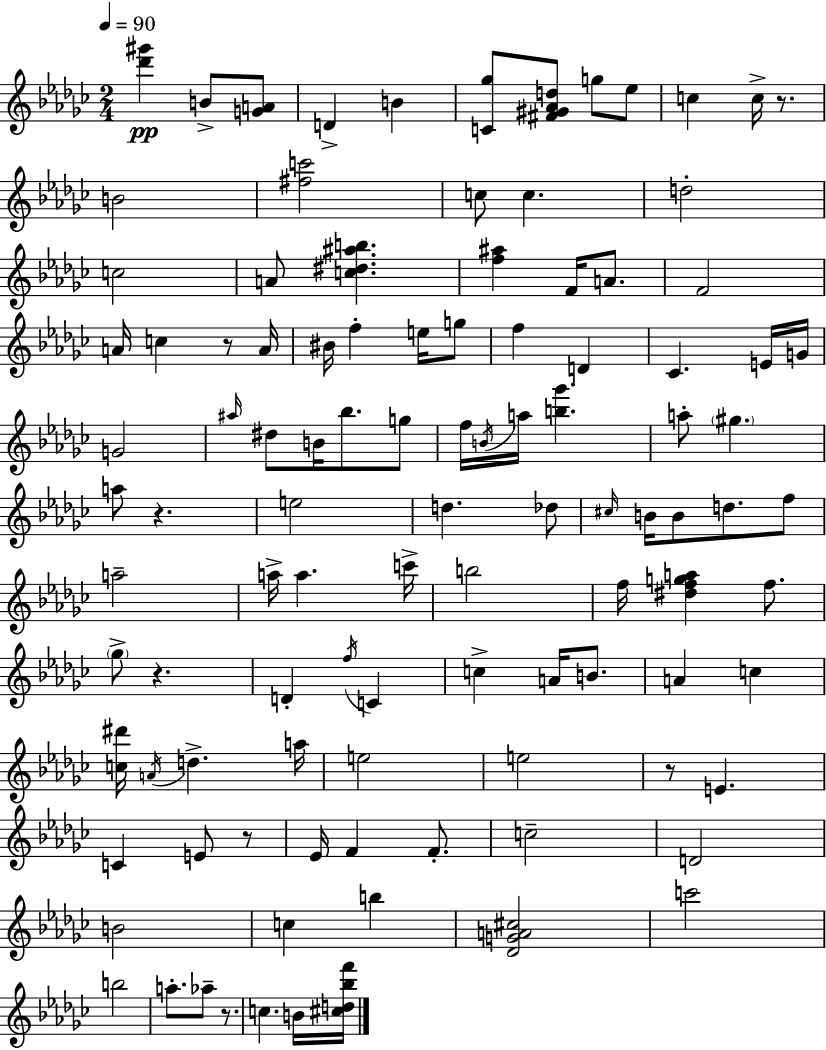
X:1
T:
M:2/4
L:1/8
Q:1/4=90
K:Ebm
!pp![d'^g']2 !accent!=B [=G=A] | !accent!=D2 =B2 | [=Cg] [^F^GA=d] =g e | =c2 !accent!=c/2 z3/2 |
=B4 | [^f=c']4 | =c =c3 | .=d4 |
=c4 | =A [=c^d^a=b]3 | [f^a]2 F/2 =A3/2 | F4 |
=A/2 =c2 z =A/2 | ^B/2 .f2 =e/2 =g | f2 =D2 | C3 =E/2 =G/2 |
=G4 | {^a/2} ^d =B/2 _b3/2 =g | f/2 {/=B/2} =a/2 [=bg']3 | .=a ^g3 |
=a z3 | =e4 | =d3 _d | {^c/2} =B/2 =B =d3/2 f |
!tenuto!=a4 | !accent!=a/2 =a3 !accent!=c'/2 | =b4 | f/2 [^df=g=a]2 f3/2 |
!accent!g z3 | .=D2 {/f/2} =C2 | !accent!=c2 =A/2 =B3/2 | =A2 =c2 |
[=c^d']/2 {/=A/2} !accent!=d3 =a/2 | =e4 | =e4 | z =E3 |
=C2 =E z | E/2 F2 .F3/2 | !tenuto!=c4 | =D4 |
=B4 | =c2 =b2 | [D=G=A^c]4 | =c'4 |
=b4 | .=a3/2 !tenuto!_a z3/2 | =c3 =B/2 [^c=d_bf']/2 |]